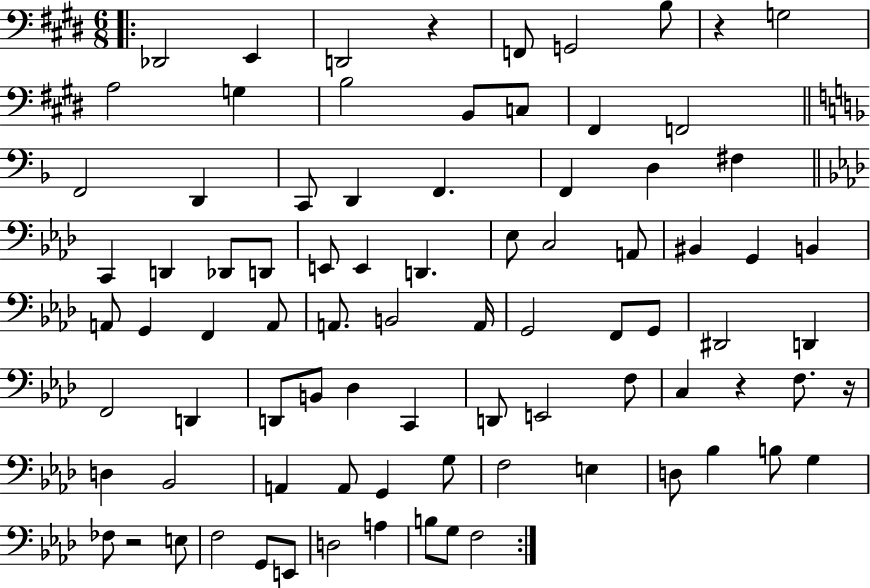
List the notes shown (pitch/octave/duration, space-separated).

Db2/h E2/q D2/h R/q F2/e G2/h B3/e R/q G3/h A3/h G3/q B3/h B2/e C3/e F#2/q F2/h F2/h D2/q C2/e D2/q F2/q. F2/q D3/q F#3/q C2/q D2/q Db2/e D2/e E2/e E2/q D2/q. Eb3/e C3/h A2/e B#2/q G2/q B2/q A2/e G2/q F2/q A2/e A2/e. B2/h A2/s G2/h F2/e G2/e D#2/h D2/q F2/h D2/q D2/e B2/e Db3/q C2/q D2/e E2/h F3/e C3/q R/q F3/e. R/s D3/q Bb2/h A2/q A2/e G2/q G3/e F3/h E3/q D3/e Bb3/q B3/e G3/q Fb3/e R/h E3/e F3/h G2/e E2/e D3/h A3/q B3/e G3/e F3/h